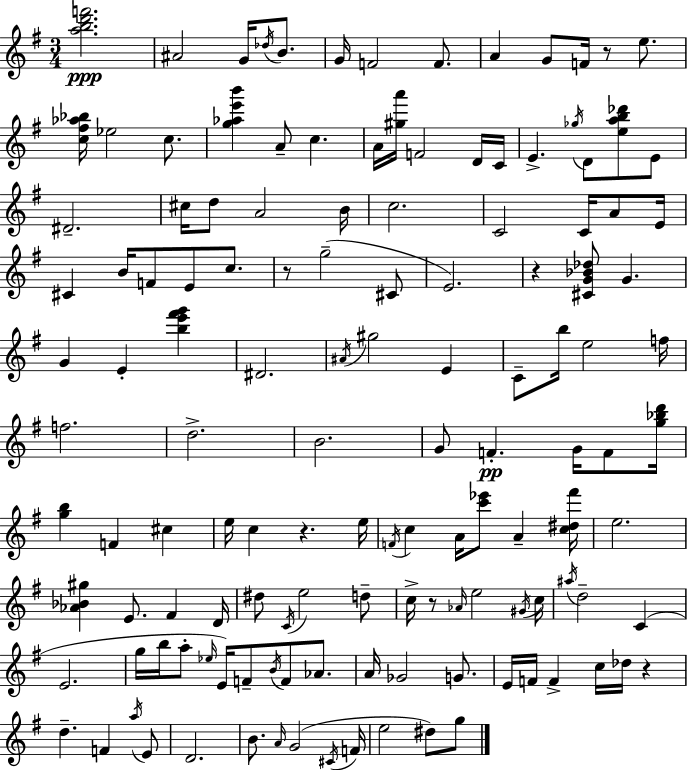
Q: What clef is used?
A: treble